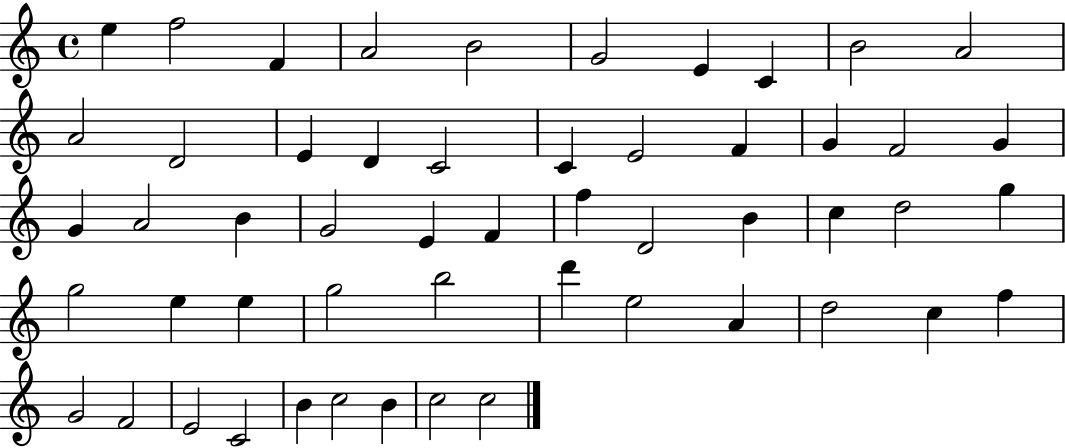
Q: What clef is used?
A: treble